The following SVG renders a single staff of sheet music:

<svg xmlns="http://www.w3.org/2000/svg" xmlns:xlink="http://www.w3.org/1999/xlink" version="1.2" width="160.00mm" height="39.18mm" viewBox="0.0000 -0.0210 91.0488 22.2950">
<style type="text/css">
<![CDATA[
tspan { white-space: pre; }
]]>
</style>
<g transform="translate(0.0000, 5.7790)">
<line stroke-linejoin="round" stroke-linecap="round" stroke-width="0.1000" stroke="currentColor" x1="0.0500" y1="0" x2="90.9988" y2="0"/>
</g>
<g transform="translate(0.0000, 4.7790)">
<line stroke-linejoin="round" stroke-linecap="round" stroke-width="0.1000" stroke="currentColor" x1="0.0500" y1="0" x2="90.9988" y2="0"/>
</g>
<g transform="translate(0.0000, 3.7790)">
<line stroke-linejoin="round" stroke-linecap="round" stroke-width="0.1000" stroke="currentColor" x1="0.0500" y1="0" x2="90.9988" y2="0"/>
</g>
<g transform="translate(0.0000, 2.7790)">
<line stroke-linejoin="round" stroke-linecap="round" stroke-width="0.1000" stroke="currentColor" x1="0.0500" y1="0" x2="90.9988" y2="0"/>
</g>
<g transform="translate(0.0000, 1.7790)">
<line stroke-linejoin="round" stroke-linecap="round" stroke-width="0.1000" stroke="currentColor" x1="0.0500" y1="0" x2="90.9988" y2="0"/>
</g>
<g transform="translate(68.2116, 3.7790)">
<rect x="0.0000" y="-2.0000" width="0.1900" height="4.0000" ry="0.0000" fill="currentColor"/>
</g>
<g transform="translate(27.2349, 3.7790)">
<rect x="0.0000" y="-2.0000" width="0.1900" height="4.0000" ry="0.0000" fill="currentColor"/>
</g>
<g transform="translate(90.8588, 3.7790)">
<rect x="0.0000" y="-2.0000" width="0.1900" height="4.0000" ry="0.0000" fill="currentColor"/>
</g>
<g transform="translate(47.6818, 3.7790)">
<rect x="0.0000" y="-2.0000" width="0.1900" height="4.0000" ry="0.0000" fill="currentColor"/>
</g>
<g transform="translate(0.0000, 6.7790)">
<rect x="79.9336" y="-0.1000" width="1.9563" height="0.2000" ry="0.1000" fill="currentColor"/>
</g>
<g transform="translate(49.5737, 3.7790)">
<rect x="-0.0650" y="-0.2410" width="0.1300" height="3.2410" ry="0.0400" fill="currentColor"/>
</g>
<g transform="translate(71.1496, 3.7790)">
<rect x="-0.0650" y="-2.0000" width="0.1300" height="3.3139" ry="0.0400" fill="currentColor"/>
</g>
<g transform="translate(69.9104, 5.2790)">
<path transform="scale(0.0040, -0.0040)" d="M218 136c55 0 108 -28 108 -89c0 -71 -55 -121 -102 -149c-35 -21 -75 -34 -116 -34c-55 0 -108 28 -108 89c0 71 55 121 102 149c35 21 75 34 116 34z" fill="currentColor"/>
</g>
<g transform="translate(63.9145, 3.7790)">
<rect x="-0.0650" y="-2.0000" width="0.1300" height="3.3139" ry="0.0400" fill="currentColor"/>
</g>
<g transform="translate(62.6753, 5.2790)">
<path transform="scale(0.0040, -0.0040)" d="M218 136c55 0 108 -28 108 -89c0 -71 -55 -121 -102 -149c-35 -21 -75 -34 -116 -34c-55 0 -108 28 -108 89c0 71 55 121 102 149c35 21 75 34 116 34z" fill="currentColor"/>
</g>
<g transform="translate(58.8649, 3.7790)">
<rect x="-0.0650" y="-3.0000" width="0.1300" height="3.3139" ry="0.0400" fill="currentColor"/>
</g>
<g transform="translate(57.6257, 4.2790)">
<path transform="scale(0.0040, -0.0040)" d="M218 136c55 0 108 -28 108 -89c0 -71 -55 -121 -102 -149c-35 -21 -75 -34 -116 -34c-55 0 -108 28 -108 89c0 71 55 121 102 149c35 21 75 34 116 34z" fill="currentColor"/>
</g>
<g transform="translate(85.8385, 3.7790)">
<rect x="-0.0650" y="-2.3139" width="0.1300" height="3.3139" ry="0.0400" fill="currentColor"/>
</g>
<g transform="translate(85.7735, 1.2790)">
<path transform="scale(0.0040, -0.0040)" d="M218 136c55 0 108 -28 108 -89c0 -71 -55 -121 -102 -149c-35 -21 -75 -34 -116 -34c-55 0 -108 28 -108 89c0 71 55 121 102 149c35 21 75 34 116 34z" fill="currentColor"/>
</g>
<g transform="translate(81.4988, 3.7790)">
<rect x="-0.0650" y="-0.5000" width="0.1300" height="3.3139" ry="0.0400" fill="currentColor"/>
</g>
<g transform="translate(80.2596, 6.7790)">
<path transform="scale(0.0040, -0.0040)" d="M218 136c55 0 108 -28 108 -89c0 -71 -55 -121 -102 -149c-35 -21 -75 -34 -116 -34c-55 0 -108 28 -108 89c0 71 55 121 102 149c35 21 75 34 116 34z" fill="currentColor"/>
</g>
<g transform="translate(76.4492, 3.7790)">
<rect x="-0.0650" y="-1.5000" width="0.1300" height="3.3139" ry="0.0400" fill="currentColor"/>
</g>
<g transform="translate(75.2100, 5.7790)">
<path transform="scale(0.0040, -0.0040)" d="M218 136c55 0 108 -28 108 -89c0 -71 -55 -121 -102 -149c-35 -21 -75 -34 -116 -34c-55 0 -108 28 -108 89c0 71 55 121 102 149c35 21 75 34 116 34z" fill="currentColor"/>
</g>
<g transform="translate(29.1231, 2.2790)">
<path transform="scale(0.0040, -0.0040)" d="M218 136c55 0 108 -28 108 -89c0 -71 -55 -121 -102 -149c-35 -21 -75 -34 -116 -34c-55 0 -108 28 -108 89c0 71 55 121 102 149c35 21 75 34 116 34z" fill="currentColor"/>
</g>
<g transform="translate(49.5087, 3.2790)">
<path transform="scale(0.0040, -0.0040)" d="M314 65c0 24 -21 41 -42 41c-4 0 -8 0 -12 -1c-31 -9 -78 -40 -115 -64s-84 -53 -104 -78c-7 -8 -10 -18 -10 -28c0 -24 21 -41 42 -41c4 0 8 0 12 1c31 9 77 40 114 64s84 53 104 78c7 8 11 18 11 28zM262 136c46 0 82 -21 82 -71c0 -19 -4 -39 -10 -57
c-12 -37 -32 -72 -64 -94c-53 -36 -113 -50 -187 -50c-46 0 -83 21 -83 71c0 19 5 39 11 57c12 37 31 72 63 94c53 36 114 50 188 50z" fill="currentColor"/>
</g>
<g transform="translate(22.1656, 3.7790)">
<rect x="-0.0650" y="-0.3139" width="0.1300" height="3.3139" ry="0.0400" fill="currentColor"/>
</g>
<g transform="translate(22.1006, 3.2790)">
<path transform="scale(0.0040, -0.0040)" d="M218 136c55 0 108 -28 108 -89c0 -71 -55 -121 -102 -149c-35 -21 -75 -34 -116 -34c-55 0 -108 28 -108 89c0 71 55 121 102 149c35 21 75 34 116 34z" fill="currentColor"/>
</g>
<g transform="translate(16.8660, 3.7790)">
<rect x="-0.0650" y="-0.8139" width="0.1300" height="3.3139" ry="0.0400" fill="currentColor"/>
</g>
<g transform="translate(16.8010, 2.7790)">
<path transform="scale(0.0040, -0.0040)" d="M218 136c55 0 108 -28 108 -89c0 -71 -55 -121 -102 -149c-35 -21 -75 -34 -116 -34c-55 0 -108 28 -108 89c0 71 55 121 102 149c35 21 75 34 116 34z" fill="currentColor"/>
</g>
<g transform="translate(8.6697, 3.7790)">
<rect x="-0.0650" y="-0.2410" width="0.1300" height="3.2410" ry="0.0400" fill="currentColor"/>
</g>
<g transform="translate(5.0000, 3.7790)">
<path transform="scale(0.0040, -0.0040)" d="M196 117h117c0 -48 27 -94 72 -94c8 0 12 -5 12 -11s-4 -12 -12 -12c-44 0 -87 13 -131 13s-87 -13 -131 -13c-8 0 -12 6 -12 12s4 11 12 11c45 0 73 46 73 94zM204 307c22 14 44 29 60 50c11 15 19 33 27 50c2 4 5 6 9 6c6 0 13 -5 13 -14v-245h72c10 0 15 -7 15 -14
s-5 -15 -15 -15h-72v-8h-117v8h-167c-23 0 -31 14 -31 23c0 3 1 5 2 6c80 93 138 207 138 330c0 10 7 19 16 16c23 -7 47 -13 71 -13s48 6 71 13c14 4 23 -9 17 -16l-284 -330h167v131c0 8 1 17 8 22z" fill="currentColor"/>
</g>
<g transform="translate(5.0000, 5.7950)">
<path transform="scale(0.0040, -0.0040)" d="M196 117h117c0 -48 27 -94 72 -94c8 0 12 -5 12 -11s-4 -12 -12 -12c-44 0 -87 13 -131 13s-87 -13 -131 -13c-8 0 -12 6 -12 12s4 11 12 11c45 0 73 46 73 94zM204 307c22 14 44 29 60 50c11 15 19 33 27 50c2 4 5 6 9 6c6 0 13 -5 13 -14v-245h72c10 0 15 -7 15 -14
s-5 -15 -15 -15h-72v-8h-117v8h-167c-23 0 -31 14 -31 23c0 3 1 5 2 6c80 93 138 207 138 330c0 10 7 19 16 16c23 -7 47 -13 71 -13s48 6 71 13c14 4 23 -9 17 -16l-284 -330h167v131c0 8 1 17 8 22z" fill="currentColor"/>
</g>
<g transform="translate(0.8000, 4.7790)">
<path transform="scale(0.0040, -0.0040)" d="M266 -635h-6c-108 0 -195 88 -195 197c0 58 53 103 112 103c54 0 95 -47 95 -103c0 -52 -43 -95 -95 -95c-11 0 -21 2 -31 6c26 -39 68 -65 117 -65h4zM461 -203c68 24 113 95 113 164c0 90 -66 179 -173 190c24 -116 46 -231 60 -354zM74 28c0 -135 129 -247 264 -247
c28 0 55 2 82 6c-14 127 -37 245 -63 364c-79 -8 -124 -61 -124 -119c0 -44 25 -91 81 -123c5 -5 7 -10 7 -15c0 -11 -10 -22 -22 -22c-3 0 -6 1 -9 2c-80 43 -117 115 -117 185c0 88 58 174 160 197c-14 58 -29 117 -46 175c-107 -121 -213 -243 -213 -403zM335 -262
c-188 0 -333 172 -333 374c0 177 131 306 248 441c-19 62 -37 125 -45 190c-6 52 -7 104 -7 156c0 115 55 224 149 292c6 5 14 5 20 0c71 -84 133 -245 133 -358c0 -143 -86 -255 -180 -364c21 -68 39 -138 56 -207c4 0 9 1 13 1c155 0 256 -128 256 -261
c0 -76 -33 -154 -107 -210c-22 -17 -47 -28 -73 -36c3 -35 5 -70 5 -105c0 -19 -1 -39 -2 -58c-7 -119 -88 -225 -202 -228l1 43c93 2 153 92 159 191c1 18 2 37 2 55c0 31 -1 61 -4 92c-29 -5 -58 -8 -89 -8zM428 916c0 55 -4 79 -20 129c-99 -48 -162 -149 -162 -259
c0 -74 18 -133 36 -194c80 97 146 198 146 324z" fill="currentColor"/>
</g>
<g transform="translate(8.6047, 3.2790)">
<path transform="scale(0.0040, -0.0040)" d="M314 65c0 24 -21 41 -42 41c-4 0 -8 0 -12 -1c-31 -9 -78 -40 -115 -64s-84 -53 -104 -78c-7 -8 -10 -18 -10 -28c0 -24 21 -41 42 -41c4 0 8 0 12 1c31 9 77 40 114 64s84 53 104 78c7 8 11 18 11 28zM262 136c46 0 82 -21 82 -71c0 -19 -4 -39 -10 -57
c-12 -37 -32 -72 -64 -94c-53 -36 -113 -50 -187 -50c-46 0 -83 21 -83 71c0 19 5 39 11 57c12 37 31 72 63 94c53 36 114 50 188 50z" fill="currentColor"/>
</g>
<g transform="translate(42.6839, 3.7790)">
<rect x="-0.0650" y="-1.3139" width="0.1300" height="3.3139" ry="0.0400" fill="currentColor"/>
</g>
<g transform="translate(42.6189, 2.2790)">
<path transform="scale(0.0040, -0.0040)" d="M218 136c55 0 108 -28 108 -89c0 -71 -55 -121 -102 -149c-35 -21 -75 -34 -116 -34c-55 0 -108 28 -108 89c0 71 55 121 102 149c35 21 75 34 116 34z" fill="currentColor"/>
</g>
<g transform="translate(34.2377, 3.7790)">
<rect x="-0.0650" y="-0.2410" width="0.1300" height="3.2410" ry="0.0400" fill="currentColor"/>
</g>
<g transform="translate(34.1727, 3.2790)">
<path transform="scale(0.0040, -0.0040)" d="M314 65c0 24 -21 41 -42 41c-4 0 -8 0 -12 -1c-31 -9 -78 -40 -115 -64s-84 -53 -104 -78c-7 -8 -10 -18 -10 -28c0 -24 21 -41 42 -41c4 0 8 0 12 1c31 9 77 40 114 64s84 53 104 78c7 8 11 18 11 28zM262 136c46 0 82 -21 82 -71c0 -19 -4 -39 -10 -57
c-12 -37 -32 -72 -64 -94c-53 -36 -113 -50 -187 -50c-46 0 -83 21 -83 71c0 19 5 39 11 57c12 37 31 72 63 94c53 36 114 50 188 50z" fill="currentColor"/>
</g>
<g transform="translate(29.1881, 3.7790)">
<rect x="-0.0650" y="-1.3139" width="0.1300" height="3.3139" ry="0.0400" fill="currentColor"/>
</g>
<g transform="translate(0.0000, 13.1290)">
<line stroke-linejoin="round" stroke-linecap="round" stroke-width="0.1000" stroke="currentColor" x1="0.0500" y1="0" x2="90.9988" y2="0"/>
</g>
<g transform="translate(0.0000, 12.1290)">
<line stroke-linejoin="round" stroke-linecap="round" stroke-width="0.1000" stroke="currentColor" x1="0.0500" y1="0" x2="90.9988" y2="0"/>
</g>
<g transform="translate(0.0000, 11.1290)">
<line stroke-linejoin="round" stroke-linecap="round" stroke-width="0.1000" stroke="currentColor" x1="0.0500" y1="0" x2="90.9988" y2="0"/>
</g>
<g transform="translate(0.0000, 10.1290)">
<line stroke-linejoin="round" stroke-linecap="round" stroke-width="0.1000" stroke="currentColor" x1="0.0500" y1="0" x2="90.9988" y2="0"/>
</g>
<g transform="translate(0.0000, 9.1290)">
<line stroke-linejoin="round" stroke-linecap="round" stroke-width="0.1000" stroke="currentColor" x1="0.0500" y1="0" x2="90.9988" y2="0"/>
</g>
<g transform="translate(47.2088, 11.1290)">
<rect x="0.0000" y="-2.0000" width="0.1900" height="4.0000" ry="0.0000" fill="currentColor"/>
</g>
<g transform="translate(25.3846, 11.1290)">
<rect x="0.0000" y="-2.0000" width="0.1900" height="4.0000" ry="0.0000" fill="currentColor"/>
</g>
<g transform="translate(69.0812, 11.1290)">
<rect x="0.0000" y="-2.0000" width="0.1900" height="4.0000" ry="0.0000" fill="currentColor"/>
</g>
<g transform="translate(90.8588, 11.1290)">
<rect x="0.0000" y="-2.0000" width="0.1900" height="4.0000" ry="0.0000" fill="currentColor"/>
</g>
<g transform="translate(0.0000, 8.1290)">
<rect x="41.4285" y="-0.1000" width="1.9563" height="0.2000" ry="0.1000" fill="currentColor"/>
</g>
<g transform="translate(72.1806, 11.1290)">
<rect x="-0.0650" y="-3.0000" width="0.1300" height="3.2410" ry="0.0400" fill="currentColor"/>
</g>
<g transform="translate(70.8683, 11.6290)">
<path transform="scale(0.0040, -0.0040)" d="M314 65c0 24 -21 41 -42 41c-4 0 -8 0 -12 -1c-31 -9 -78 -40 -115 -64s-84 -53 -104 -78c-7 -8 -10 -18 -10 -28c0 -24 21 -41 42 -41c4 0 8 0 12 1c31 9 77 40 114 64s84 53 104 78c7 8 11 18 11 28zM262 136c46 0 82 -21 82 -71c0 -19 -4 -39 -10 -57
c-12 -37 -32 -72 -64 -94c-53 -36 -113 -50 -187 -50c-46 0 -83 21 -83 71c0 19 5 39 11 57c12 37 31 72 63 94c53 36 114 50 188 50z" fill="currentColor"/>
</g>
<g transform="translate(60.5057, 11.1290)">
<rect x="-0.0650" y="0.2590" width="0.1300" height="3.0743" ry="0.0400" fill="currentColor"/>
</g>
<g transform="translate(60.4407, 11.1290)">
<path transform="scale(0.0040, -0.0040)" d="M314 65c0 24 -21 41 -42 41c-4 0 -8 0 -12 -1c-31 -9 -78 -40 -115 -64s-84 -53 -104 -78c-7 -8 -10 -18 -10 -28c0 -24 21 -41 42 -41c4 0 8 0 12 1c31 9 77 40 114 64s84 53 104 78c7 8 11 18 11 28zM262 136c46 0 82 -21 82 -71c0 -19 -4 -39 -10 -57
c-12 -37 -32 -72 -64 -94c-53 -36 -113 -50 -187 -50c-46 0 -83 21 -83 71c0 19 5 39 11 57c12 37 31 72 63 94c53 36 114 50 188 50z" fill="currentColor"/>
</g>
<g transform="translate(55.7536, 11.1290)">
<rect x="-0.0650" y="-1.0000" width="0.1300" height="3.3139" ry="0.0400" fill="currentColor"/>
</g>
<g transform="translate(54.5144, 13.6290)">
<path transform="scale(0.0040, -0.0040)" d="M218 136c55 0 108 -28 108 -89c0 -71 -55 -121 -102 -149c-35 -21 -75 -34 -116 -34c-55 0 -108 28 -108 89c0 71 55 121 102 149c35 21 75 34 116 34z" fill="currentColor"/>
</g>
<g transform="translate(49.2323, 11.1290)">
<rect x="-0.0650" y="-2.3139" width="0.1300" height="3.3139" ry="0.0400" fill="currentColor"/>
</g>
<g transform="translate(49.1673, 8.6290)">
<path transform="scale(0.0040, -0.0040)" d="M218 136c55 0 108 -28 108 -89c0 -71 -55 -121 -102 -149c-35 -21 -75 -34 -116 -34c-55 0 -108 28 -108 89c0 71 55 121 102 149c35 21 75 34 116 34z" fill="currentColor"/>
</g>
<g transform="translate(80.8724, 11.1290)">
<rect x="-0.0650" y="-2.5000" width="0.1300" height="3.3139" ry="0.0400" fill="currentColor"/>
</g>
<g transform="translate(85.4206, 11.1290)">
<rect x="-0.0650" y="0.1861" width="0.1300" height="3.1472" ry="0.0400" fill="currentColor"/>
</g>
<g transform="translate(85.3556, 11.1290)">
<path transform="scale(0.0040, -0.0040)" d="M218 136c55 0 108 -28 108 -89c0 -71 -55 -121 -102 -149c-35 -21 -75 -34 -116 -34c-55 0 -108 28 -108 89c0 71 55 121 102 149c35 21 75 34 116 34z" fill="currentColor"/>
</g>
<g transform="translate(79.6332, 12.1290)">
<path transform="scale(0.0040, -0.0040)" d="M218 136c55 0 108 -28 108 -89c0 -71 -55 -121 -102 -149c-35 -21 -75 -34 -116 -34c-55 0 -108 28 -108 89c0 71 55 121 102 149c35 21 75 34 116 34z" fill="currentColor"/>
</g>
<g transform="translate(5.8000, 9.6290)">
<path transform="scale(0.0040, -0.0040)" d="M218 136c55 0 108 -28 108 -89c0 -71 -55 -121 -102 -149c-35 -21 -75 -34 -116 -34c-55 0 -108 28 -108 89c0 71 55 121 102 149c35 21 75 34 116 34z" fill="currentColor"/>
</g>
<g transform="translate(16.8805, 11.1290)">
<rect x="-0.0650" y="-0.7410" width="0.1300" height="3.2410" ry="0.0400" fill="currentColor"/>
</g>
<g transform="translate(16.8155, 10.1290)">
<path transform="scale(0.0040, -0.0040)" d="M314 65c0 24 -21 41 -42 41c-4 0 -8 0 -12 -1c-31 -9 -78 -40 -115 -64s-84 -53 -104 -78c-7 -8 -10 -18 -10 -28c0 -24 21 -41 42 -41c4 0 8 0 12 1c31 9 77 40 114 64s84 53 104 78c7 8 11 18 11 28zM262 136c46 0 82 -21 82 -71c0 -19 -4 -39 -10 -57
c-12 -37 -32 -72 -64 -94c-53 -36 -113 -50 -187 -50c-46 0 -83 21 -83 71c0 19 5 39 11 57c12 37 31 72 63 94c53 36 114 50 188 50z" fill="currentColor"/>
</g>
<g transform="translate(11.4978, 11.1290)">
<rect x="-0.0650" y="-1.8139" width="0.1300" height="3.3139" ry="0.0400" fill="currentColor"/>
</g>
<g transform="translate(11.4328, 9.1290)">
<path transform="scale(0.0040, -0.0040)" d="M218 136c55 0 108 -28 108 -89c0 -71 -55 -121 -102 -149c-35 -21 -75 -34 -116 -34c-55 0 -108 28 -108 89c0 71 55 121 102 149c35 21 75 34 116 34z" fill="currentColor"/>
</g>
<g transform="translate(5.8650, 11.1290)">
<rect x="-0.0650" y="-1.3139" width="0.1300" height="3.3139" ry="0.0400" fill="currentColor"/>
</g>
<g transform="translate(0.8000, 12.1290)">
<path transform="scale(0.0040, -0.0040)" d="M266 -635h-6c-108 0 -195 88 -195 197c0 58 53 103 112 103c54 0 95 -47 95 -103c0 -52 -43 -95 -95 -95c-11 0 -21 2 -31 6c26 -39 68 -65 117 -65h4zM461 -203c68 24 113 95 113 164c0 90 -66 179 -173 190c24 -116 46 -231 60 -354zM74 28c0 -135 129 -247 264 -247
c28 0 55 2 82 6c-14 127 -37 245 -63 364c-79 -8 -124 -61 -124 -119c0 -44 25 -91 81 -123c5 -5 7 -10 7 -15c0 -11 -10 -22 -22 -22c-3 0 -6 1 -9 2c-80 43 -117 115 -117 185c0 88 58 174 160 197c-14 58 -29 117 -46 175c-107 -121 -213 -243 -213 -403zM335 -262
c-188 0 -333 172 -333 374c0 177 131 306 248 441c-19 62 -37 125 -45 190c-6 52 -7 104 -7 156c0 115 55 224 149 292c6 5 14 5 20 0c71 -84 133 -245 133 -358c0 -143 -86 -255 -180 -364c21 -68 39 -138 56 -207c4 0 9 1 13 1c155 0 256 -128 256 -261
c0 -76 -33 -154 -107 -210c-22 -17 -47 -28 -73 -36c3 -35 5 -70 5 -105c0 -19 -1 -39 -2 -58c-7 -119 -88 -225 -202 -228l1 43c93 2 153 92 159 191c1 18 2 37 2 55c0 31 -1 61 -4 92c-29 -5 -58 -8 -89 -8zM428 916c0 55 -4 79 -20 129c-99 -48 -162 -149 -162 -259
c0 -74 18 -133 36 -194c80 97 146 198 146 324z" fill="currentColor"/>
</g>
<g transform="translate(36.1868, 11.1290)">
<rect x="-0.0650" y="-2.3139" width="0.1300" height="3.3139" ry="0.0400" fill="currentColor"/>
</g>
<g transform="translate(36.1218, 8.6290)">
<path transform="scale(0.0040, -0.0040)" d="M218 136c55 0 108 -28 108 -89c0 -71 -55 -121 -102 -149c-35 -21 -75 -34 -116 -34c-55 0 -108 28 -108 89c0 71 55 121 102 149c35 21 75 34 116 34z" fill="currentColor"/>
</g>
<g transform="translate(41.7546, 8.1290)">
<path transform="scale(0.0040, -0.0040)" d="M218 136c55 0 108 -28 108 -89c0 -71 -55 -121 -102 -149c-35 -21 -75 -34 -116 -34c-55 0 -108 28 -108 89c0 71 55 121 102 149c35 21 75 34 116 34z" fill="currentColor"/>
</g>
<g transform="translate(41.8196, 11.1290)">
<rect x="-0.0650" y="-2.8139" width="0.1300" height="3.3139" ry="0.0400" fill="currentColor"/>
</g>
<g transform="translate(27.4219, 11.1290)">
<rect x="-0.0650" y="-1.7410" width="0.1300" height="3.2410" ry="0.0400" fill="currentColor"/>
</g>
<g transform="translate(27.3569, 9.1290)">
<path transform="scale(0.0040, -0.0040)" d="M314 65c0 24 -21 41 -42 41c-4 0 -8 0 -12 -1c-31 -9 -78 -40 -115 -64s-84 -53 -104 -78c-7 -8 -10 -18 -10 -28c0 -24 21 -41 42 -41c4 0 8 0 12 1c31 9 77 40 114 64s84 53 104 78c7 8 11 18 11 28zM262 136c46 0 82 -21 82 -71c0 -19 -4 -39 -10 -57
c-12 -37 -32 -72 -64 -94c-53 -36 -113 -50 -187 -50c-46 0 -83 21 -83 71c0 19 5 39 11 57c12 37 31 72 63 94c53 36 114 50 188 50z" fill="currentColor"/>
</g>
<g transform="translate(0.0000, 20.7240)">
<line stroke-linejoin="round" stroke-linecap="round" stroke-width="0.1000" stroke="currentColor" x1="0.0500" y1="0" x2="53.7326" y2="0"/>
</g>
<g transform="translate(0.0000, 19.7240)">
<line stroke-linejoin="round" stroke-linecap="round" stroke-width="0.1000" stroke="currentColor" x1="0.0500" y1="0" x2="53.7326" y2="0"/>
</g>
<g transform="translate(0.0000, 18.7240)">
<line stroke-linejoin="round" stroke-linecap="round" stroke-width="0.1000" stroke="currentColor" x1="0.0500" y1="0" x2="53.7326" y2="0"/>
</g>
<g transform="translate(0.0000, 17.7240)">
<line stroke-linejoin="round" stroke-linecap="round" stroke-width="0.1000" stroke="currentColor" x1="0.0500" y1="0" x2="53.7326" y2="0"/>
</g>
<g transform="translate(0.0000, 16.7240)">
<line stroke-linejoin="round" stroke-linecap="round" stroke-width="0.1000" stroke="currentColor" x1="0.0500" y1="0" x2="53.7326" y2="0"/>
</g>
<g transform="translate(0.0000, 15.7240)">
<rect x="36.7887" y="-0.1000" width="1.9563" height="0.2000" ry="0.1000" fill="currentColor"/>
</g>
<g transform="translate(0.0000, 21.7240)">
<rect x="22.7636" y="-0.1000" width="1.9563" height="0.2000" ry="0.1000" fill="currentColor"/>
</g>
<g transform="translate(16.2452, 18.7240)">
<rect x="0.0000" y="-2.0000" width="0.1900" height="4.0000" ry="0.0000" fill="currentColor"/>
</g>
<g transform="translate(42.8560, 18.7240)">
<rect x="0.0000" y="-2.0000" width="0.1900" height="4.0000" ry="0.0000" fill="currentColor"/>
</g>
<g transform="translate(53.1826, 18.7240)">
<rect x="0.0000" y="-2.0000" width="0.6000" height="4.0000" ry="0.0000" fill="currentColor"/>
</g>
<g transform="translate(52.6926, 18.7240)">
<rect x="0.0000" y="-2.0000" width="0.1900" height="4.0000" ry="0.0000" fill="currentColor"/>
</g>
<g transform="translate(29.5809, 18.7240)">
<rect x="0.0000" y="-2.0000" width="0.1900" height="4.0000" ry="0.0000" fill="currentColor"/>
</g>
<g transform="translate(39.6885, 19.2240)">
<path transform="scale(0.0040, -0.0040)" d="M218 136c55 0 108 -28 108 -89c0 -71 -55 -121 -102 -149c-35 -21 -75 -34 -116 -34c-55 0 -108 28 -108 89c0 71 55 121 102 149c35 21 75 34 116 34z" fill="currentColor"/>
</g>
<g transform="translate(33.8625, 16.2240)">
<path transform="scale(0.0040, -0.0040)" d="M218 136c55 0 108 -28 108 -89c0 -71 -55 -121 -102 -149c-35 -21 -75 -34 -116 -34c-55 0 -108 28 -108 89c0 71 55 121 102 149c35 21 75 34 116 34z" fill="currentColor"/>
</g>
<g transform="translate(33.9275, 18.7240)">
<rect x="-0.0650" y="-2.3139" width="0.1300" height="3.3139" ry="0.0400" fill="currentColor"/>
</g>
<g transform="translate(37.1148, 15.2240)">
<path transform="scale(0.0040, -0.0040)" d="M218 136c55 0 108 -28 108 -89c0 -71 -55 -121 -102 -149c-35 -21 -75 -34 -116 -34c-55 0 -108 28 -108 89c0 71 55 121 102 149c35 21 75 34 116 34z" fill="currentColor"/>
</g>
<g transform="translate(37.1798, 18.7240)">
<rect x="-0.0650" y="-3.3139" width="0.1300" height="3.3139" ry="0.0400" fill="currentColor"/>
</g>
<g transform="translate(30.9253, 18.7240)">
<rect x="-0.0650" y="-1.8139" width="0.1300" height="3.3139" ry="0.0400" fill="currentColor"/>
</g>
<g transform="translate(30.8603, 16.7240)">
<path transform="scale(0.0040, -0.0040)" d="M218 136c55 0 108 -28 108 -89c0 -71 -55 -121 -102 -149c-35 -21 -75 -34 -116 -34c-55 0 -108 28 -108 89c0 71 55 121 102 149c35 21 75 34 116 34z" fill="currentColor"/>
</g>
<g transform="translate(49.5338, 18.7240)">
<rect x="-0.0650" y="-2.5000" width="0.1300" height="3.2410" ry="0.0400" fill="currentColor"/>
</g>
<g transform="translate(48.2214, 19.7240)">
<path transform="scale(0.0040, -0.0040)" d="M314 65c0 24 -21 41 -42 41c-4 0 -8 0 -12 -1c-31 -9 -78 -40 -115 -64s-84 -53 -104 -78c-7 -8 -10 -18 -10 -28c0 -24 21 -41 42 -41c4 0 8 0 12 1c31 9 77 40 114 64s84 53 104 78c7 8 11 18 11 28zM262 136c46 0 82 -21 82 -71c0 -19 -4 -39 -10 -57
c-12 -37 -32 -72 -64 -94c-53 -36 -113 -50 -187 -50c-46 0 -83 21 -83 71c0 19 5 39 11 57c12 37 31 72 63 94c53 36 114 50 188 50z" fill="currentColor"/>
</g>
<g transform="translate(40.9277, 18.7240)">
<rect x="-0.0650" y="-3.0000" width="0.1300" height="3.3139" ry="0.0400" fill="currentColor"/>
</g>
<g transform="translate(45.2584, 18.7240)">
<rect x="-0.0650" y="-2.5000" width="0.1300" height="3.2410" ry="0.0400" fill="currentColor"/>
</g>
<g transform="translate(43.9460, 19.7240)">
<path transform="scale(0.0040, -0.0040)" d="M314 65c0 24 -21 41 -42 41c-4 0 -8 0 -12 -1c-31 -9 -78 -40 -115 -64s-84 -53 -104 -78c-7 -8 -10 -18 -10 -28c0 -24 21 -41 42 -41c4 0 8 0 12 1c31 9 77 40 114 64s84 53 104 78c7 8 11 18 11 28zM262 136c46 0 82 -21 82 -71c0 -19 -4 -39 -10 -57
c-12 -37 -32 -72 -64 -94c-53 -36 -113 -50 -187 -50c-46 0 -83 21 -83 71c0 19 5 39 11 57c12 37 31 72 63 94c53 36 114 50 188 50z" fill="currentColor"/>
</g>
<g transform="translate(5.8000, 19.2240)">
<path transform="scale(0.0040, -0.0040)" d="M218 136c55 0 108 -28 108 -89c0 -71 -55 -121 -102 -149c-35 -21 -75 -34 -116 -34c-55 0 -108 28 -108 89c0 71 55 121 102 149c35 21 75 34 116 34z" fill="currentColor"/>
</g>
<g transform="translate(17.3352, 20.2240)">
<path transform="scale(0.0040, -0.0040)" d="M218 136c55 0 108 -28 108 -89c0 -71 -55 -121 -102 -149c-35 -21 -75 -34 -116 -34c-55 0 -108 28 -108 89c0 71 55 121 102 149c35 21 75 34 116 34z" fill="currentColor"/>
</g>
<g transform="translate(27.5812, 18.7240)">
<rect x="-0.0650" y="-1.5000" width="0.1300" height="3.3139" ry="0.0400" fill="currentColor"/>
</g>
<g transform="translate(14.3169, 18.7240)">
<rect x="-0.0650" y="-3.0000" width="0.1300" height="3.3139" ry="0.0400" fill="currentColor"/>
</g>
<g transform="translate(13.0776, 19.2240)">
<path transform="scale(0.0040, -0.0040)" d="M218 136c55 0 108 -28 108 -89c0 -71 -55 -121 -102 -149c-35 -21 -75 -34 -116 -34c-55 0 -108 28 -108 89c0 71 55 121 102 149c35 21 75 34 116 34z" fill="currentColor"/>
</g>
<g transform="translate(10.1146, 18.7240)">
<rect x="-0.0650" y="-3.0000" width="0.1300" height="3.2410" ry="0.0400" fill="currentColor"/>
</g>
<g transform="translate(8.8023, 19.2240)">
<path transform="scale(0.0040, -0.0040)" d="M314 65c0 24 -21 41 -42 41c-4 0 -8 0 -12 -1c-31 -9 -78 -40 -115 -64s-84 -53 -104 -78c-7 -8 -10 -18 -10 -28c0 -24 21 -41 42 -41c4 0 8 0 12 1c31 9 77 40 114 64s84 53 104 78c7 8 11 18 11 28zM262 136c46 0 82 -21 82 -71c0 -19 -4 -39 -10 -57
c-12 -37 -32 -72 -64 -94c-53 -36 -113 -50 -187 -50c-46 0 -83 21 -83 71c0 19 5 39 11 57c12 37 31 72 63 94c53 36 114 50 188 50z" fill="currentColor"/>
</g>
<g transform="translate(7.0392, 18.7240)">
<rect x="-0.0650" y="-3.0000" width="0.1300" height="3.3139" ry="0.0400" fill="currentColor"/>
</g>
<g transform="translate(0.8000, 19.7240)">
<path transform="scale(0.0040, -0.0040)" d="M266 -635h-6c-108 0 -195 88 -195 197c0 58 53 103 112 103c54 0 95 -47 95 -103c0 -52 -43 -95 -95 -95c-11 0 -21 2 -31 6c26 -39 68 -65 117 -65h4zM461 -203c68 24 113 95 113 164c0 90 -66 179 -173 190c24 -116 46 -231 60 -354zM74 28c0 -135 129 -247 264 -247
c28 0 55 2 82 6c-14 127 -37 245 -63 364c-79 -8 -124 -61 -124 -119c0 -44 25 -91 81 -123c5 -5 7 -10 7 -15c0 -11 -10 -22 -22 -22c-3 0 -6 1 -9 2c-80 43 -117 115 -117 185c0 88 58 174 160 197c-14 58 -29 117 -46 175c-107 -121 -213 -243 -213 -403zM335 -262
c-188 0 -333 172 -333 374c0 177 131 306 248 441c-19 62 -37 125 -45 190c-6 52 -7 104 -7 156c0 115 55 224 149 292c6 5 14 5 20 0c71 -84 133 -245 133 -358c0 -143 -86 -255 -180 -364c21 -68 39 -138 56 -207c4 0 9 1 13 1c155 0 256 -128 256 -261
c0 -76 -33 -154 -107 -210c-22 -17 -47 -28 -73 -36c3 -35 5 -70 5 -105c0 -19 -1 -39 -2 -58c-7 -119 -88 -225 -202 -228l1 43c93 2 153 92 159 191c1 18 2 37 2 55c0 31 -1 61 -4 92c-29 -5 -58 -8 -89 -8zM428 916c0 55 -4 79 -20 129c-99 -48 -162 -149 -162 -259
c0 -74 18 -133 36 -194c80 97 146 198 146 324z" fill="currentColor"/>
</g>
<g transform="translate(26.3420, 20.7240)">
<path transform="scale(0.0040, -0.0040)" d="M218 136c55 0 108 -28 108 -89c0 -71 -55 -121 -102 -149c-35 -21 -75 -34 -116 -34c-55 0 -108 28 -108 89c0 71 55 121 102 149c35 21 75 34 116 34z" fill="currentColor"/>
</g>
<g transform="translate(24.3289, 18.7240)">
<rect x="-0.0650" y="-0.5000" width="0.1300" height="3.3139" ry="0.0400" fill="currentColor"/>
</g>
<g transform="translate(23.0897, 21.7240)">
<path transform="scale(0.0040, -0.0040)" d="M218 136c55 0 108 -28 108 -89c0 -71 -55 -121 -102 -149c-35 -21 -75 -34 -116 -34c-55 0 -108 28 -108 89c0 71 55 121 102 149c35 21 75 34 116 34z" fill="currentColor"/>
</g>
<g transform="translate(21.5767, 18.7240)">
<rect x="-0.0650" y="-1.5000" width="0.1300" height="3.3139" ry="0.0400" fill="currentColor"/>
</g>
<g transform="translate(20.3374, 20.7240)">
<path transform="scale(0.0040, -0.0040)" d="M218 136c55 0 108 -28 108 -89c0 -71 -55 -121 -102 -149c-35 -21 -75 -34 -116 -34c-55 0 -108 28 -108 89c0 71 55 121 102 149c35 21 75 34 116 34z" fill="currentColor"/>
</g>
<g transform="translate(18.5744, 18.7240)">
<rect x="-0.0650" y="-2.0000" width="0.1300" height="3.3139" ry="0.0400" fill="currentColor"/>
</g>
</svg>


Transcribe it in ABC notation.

X:1
T:
M:4/4
L:1/8
K:C
c4 d2 c2 | e2 c4 e2 | c4 A2 F2 | F2 E2 C2 g2 |
e2 f2 d4 | f4 g2 a2 | g2 D2 B4 | A4 G2 B2 |
A2 A4 A2 | F2 E2 C2 E2 | f2 g2 b2 A2 | G4 G4 |]